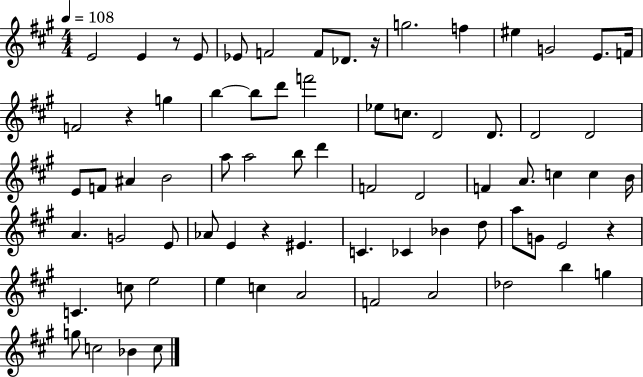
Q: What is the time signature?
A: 4/4